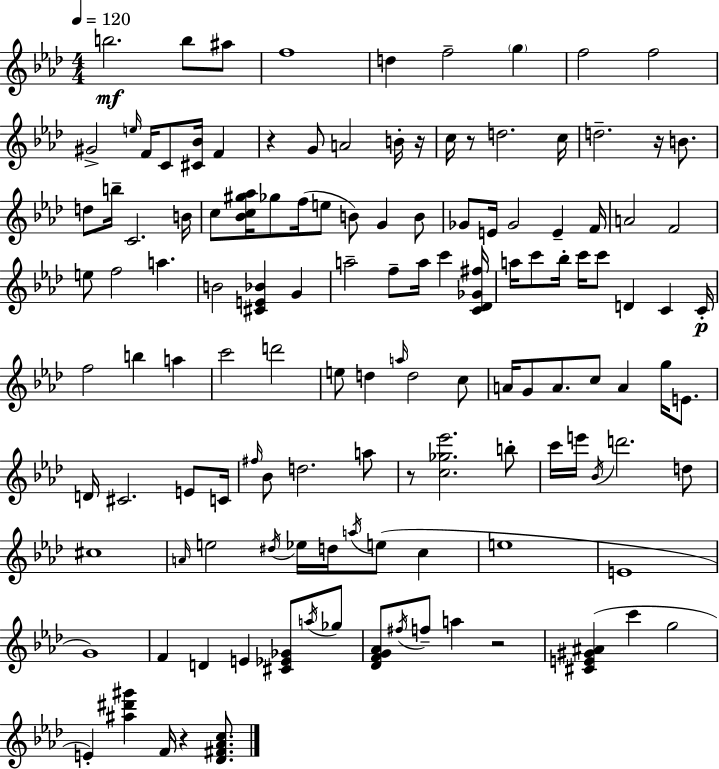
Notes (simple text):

B5/h. B5/e A#5/e F5/w D5/q F5/h G5/q F5/h F5/h G#4/h {E5/s} F4/s C4/e [C#4,Bb4]/s F4/q R/q G4/e A4/h B4/s R/s C5/s R/e D5/h. C5/s D5/h. R/s B4/e. D5/e B5/s C4/h. B4/s C5/e [Bb4,C5,G#5,Ab5]/s Gb5/e F5/s E5/e B4/e G4/q B4/e Gb4/e E4/s Gb4/h E4/q F4/s A4/h F4/h E5/e F5/h A5/q. B4/h [C#4,E4,Bb4]/q G4/q A5/h F5/e A5/s C6/q [C4,Db4,Gb4,F#5]/s A5/s C6/e Bb5/s C6/s C6/e D4/q C4/q C4/s F5/h B5/q A5/q C6/h D6/h E5/e D5/q {A5/s} D5/h C5/e A4/s G4/e A4/e. C5/e A4/q G5/s E4/e. D4/s C#4/h. E4/e C4/s {F#5/s} Bb4/e D5/h. A5/e R/e [C5,Gb5,Eb6]/h. B5/e C6/s E6/s {Bb4/s} D6/h. D5/e C#5/w {A4/s} E5/h {D#5/s} Eb5/s D5/s {A5/s} E5/e C5/q E5/w E4/w G4/w F4/q D4/q E4/q [C#4,Eb4,Gb4]/e {A5/s} Gb5/e [Db4,F4,G4,Ab4]/e {F#5/s} F5/e A5/q R/h [C#4,E4,G#4,A#4]/q C6/q G5/h E4/q [A#5,D#6,G#6]/q F4/s R/q [Db4,F#4,Ab4,C5]/e.